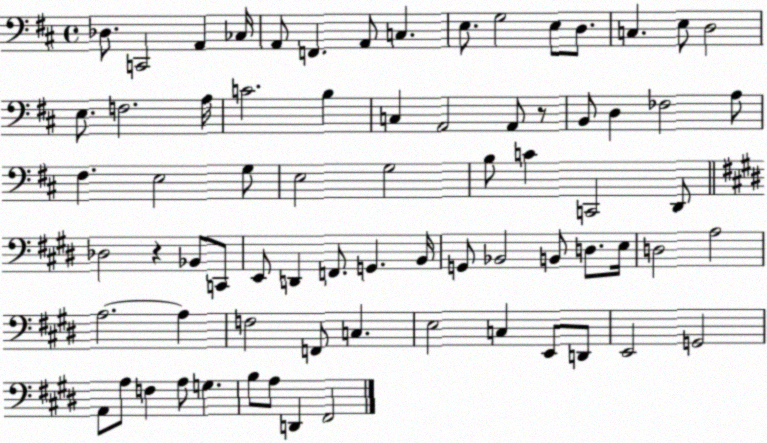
X:1
T:
M:C
L:1/8
K:D clef=bass
_D,3/2 =C,,4 A,,2 _C,/2 | A,, =F,,3 A,, =C,3 | E,3/2 G,4 E, D,3/2 | =C,3 E, D,4 |
E,3/2 =F,6 A,/2 | =C6 B,2 | =C,2 A,,4 A,, z | B,, D,2 _F,4 A, |
F,3 E,4 G, | E,4 G,4 | B, =C2 =C,,4 D,, ||
K:E clef=bass
_D,4 z2 _B,, =C,, | E,, =D,,2 =F,,3/2 =G,,3 B,,/2 | =G,, _B,,4 =B,, =D,3/2 E,/2 | =D,4 A,4 |
A,6- A,2 | =F,4 =F,, =C,3 | E,4 =C,2 E,, =D,, | E,,4 =G,,4 |
A,, A, =F,2 A, =G,3 | B, A, =D,,2 F,,4 |]